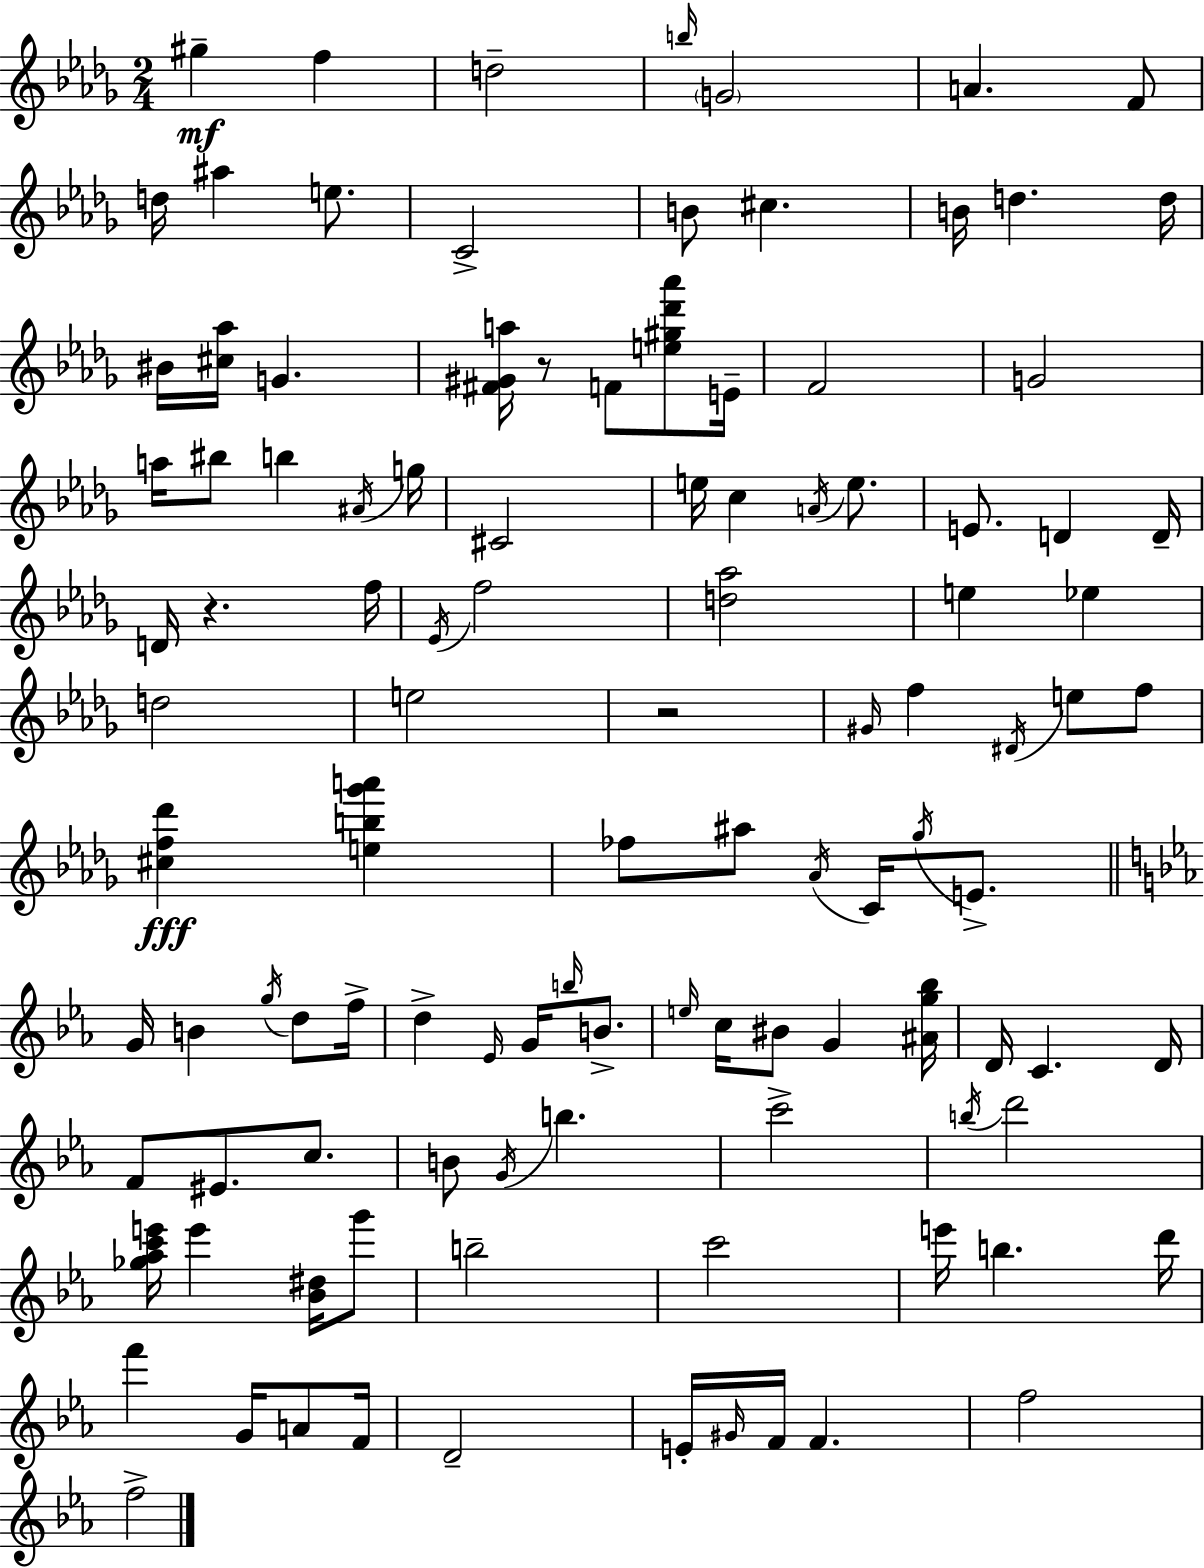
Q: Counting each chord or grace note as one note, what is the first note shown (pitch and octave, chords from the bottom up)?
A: G#5